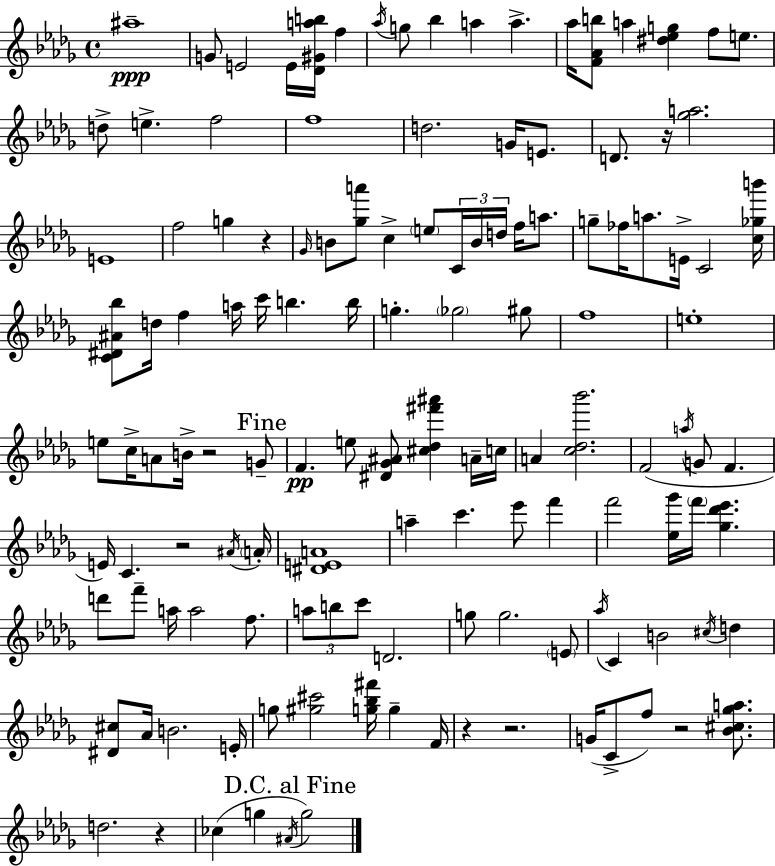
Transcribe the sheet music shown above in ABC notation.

X:1
T:
M:C
L:1/8
K:Bbm
!ppp!!tenuto!^a8 | =G =E4 =E/2 [D^G=a=b]/2 f2 | {/a/2} =g b2 =a2 !accent!=a3 | a/2 [FA=b] =a2 [^de=g]2 f =e3/2 |
!accent!=d !accent!=e3 f4 | f8 | =d6 =G/2 =E3/2 | =D3/2 z/2 [g=a]6 |
=E8 | f4 =g2 z2 | {G/2} =B [g=a'] !accent!c2 =e (3C/2 =B/2 =d/2 f/2 =a3/2 | !tenuto!=g _f/2 =a3/2 !accent!=E/2 C4 [c_g=b']/2 |
[C^D^Ab] =d/2 f2 =a/2 c'/2 =b3 =b/2 | .=g3 _g4 ^g | f8 | .=e8 |
=e !accent!c/2 =A !accent!=B/2 z4 !tenuto!=G "^Fine"| !pp!F3 =e [^DG^A] [^c_d^f'^a']2 !tenuto!=A/2 =c/2 | =A2 [cdb']6 | (F4 {/=a/2} =G F3 |
=E/2) C3 z4 {/^A/2} .=A/2 | [^D=E=A]8 | !tenuto!=a2 c'3 e' f'2 | f'4 [eg']/2 f'/2 [gd'e']3 |
=d' !tenuto!f' =a/2 =a4 f3/2 | (3=a =b c' =D6 | =g =g6 =E | {/a/2} C2 =B4 {/^c/2} =d2 |
[^D^c] A/2 =B6 .=E/2 | =g [^g^c']4 [=gb^f']/2 !tenuto!=g2 =F/2 | z2 z6 | (=G/2 !accent!C f) z4 [B^c_g=a]3/2 |
=d6 z2 | (_c2 =g2 {/^A/2} =g4) "^D.C. al Fine"|]